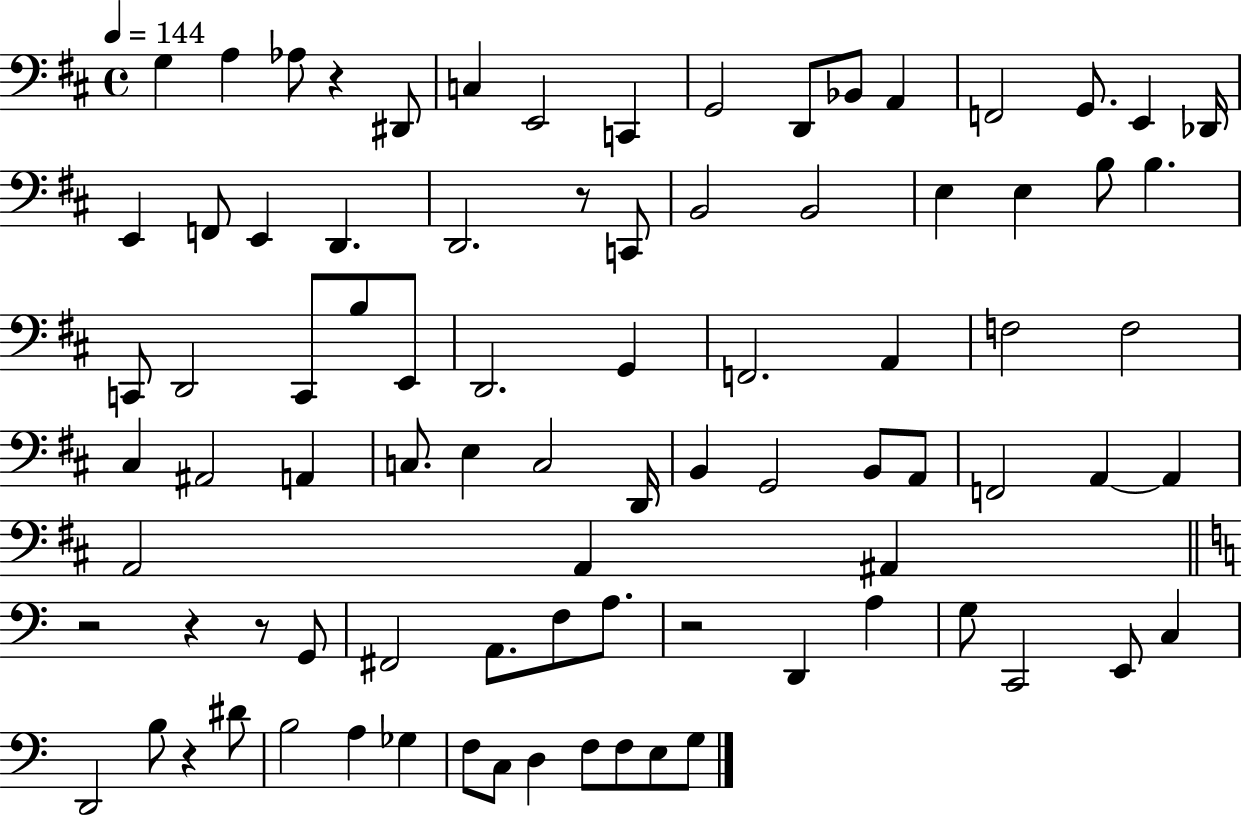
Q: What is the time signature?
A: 4/4